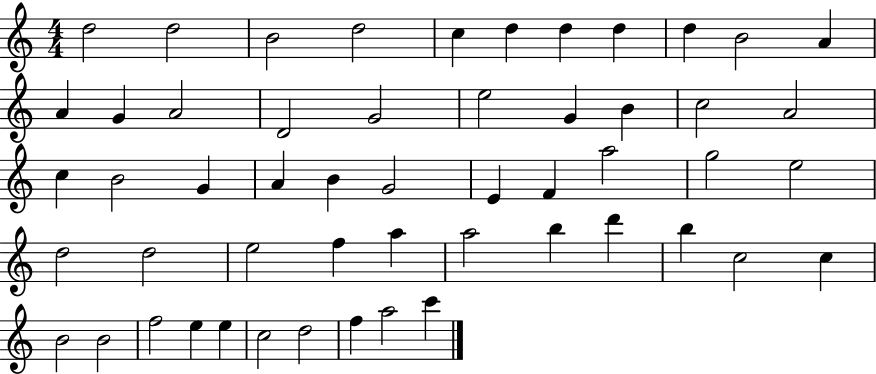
X:1
T:
M:4/4
L:1/8
K:C
d4 d4 | B4 d4 | c2 d2 d2 d2 | d2 B4 A2 |
A2 G2 A4 | D4 G4 | e4 G2 B2 | c4 A4 |
c2 B4 G2 | A2 B2 G4 | E2 F2 a4 | g4 e4 |
d4 d4 | e4 f2 a2 | a4 b2 d'2 | b2 c4 c2 |
B4 B4 | f4 e2 e2 | c4 d4 | f2 a4 c'2 |]